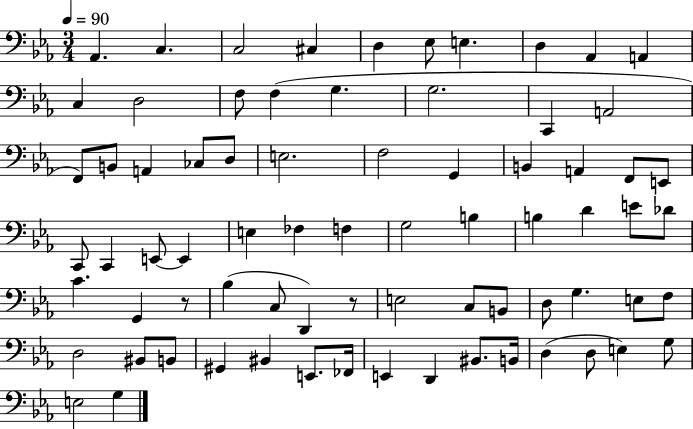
Ab2/q. C3/q. C3/h C#3/q D3/q Eb3/e E3/q. D3/q Ab2/q A2/q C3/q D3/h F3/e F3/q G3/q. G3/h. C2/q A2/h F2/e B2/e A2/q Cb3/e D3/e E3/h. F3/h G2/q B2/q A2/q F2/e E2/e C2/e C2/q E2/e E2/q E3/q Fb3/q F3/q G3/h B3/q B3/q D4/q E4/e Db4/e C4/q. G2/q R/e Bb3/q C3/e D2/q R/e E3/h C3/e B2/e D3/e G3/q. E3/e F3/e D3/h B#2/e B2/e G#2/q B#2/q E2/e. Fb2/s E2/q D2/q B#2/e. B2/s D3/q D3/e E3/q G3/e E3/h G3/q